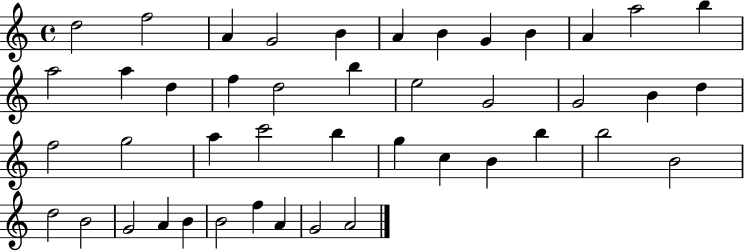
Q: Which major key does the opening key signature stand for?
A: C major